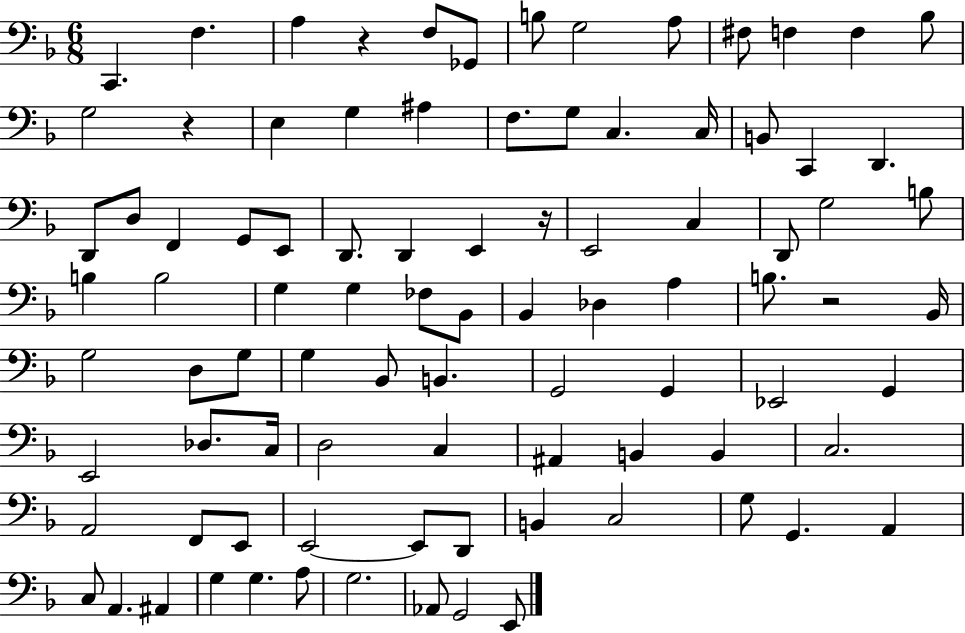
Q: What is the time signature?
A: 6/8